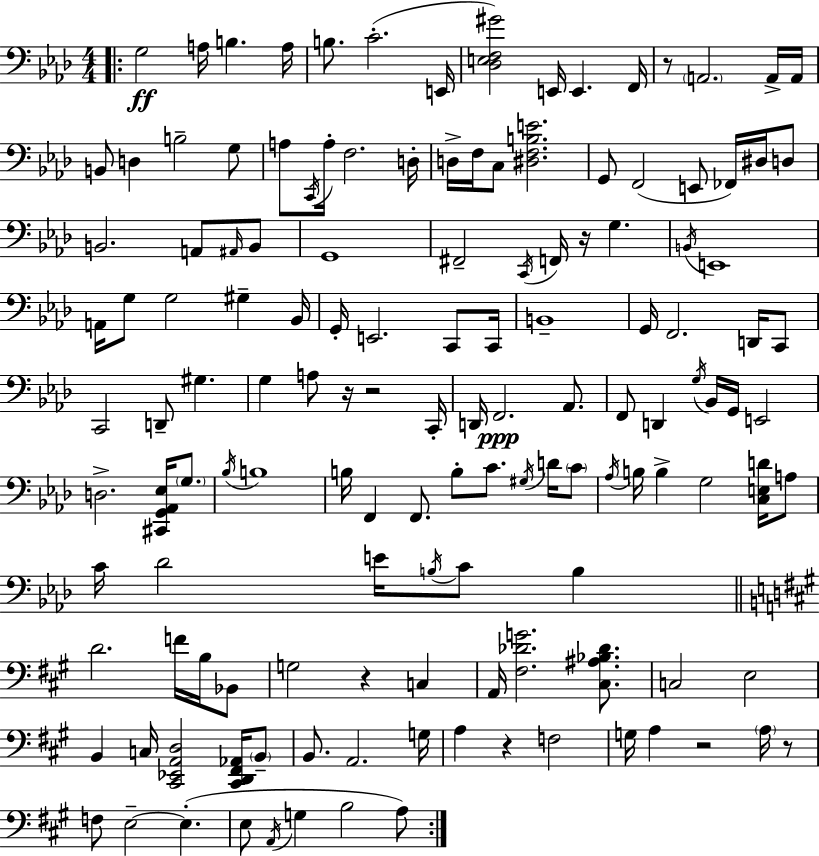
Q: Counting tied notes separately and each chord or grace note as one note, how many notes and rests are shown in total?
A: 138